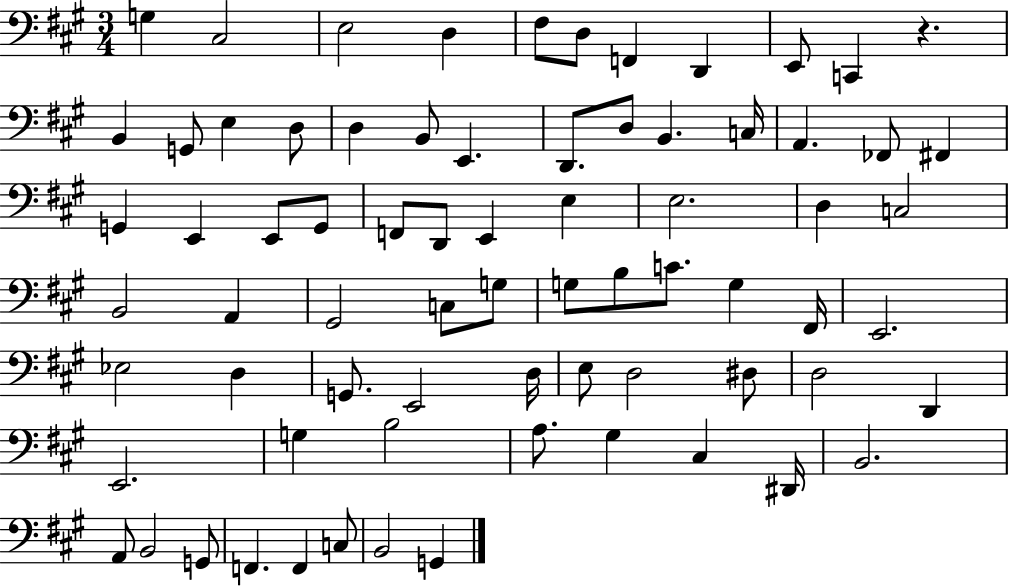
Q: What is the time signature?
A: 3/4